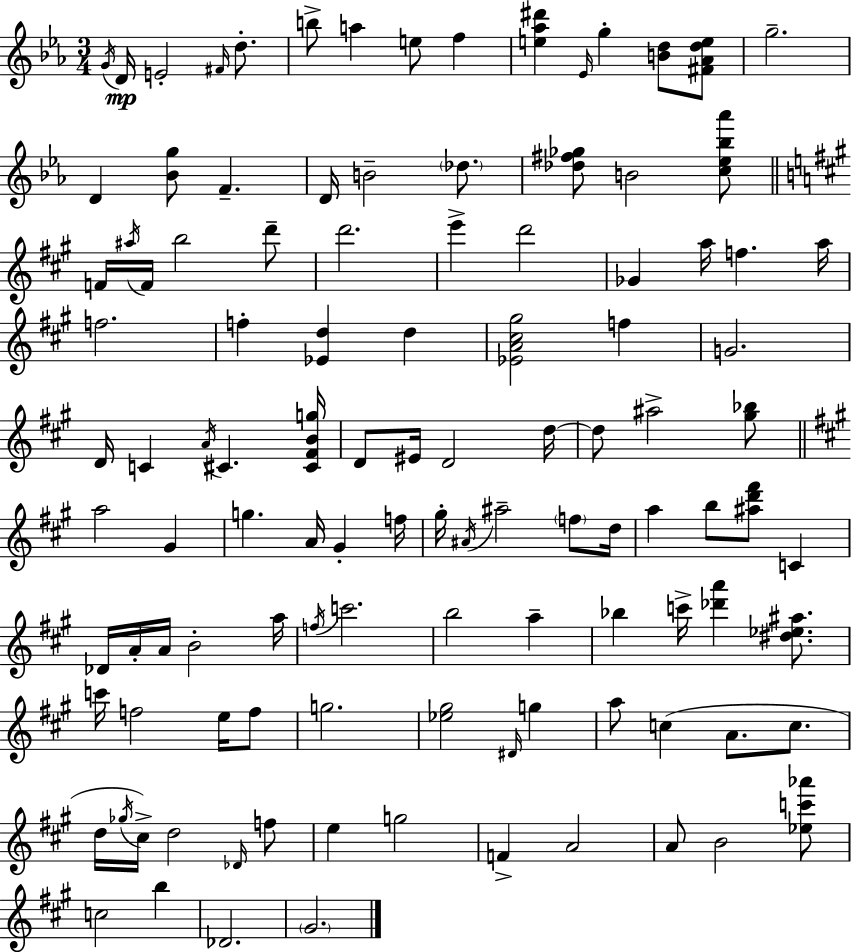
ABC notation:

X:1
T:
M:3/4
L:1/8
K:Eb
{/G/2} !mp!D/2 .=E4 {^F/2} .d3/2 | !accent!=b =a2 =e f2 | [=ea^d']2 {_E/2} .g2 [=B=d] [^FA=d=e] | !tenuto!g6 |
D2 [Bg] !tenuto!F3 | D/2 !tenuto!=B4 _d3/2 | [_d^f_g] =B4 [ce_ba'] ||
K:A
=F/2 {/^a/2} =F/2 b4 !tenuto!d' | d'6 | !accent!e'2 d'4 | _G2 a/2 =f3 a/2 |
=f6 | .=f2 [_Ed]2 d2 | [_EAcg]4 =f2 | =G6 |
D/2 =C2 {/A/2} ^C3 [^CFB=g]/2 | D ^E/2 D4 d/2- | d !accent!^a4 [g_b] ||
K:A
a4 G2 | =g3 A/2 .^G2 =f/2 | .g/2 {/^A/2} !tenuto!^a4 =f d/2 | a2 b [^ad'f'] =C2 |
_D/2 .A/2 A/2 .B4 a/2 | {/=f/2} =c'6 | b4 !tenuto!a2 | _b2 !accent!=c'/2 [_d'a']2 [^d_e^a]3/2 |
=c'/2 =f4 e/2 =f | =g6 | [_eg]4 {^D/2} =g2 | a (=c2 A3/2 =c3/2 |
d/2 {/_g/2} !accent!c/2) d4 {_D/2} =f | e2 =g4 | !accent!=F2 A4 | A B4 [_e=c'_a'] |
=c4 b2 | _D6 | G6 |]